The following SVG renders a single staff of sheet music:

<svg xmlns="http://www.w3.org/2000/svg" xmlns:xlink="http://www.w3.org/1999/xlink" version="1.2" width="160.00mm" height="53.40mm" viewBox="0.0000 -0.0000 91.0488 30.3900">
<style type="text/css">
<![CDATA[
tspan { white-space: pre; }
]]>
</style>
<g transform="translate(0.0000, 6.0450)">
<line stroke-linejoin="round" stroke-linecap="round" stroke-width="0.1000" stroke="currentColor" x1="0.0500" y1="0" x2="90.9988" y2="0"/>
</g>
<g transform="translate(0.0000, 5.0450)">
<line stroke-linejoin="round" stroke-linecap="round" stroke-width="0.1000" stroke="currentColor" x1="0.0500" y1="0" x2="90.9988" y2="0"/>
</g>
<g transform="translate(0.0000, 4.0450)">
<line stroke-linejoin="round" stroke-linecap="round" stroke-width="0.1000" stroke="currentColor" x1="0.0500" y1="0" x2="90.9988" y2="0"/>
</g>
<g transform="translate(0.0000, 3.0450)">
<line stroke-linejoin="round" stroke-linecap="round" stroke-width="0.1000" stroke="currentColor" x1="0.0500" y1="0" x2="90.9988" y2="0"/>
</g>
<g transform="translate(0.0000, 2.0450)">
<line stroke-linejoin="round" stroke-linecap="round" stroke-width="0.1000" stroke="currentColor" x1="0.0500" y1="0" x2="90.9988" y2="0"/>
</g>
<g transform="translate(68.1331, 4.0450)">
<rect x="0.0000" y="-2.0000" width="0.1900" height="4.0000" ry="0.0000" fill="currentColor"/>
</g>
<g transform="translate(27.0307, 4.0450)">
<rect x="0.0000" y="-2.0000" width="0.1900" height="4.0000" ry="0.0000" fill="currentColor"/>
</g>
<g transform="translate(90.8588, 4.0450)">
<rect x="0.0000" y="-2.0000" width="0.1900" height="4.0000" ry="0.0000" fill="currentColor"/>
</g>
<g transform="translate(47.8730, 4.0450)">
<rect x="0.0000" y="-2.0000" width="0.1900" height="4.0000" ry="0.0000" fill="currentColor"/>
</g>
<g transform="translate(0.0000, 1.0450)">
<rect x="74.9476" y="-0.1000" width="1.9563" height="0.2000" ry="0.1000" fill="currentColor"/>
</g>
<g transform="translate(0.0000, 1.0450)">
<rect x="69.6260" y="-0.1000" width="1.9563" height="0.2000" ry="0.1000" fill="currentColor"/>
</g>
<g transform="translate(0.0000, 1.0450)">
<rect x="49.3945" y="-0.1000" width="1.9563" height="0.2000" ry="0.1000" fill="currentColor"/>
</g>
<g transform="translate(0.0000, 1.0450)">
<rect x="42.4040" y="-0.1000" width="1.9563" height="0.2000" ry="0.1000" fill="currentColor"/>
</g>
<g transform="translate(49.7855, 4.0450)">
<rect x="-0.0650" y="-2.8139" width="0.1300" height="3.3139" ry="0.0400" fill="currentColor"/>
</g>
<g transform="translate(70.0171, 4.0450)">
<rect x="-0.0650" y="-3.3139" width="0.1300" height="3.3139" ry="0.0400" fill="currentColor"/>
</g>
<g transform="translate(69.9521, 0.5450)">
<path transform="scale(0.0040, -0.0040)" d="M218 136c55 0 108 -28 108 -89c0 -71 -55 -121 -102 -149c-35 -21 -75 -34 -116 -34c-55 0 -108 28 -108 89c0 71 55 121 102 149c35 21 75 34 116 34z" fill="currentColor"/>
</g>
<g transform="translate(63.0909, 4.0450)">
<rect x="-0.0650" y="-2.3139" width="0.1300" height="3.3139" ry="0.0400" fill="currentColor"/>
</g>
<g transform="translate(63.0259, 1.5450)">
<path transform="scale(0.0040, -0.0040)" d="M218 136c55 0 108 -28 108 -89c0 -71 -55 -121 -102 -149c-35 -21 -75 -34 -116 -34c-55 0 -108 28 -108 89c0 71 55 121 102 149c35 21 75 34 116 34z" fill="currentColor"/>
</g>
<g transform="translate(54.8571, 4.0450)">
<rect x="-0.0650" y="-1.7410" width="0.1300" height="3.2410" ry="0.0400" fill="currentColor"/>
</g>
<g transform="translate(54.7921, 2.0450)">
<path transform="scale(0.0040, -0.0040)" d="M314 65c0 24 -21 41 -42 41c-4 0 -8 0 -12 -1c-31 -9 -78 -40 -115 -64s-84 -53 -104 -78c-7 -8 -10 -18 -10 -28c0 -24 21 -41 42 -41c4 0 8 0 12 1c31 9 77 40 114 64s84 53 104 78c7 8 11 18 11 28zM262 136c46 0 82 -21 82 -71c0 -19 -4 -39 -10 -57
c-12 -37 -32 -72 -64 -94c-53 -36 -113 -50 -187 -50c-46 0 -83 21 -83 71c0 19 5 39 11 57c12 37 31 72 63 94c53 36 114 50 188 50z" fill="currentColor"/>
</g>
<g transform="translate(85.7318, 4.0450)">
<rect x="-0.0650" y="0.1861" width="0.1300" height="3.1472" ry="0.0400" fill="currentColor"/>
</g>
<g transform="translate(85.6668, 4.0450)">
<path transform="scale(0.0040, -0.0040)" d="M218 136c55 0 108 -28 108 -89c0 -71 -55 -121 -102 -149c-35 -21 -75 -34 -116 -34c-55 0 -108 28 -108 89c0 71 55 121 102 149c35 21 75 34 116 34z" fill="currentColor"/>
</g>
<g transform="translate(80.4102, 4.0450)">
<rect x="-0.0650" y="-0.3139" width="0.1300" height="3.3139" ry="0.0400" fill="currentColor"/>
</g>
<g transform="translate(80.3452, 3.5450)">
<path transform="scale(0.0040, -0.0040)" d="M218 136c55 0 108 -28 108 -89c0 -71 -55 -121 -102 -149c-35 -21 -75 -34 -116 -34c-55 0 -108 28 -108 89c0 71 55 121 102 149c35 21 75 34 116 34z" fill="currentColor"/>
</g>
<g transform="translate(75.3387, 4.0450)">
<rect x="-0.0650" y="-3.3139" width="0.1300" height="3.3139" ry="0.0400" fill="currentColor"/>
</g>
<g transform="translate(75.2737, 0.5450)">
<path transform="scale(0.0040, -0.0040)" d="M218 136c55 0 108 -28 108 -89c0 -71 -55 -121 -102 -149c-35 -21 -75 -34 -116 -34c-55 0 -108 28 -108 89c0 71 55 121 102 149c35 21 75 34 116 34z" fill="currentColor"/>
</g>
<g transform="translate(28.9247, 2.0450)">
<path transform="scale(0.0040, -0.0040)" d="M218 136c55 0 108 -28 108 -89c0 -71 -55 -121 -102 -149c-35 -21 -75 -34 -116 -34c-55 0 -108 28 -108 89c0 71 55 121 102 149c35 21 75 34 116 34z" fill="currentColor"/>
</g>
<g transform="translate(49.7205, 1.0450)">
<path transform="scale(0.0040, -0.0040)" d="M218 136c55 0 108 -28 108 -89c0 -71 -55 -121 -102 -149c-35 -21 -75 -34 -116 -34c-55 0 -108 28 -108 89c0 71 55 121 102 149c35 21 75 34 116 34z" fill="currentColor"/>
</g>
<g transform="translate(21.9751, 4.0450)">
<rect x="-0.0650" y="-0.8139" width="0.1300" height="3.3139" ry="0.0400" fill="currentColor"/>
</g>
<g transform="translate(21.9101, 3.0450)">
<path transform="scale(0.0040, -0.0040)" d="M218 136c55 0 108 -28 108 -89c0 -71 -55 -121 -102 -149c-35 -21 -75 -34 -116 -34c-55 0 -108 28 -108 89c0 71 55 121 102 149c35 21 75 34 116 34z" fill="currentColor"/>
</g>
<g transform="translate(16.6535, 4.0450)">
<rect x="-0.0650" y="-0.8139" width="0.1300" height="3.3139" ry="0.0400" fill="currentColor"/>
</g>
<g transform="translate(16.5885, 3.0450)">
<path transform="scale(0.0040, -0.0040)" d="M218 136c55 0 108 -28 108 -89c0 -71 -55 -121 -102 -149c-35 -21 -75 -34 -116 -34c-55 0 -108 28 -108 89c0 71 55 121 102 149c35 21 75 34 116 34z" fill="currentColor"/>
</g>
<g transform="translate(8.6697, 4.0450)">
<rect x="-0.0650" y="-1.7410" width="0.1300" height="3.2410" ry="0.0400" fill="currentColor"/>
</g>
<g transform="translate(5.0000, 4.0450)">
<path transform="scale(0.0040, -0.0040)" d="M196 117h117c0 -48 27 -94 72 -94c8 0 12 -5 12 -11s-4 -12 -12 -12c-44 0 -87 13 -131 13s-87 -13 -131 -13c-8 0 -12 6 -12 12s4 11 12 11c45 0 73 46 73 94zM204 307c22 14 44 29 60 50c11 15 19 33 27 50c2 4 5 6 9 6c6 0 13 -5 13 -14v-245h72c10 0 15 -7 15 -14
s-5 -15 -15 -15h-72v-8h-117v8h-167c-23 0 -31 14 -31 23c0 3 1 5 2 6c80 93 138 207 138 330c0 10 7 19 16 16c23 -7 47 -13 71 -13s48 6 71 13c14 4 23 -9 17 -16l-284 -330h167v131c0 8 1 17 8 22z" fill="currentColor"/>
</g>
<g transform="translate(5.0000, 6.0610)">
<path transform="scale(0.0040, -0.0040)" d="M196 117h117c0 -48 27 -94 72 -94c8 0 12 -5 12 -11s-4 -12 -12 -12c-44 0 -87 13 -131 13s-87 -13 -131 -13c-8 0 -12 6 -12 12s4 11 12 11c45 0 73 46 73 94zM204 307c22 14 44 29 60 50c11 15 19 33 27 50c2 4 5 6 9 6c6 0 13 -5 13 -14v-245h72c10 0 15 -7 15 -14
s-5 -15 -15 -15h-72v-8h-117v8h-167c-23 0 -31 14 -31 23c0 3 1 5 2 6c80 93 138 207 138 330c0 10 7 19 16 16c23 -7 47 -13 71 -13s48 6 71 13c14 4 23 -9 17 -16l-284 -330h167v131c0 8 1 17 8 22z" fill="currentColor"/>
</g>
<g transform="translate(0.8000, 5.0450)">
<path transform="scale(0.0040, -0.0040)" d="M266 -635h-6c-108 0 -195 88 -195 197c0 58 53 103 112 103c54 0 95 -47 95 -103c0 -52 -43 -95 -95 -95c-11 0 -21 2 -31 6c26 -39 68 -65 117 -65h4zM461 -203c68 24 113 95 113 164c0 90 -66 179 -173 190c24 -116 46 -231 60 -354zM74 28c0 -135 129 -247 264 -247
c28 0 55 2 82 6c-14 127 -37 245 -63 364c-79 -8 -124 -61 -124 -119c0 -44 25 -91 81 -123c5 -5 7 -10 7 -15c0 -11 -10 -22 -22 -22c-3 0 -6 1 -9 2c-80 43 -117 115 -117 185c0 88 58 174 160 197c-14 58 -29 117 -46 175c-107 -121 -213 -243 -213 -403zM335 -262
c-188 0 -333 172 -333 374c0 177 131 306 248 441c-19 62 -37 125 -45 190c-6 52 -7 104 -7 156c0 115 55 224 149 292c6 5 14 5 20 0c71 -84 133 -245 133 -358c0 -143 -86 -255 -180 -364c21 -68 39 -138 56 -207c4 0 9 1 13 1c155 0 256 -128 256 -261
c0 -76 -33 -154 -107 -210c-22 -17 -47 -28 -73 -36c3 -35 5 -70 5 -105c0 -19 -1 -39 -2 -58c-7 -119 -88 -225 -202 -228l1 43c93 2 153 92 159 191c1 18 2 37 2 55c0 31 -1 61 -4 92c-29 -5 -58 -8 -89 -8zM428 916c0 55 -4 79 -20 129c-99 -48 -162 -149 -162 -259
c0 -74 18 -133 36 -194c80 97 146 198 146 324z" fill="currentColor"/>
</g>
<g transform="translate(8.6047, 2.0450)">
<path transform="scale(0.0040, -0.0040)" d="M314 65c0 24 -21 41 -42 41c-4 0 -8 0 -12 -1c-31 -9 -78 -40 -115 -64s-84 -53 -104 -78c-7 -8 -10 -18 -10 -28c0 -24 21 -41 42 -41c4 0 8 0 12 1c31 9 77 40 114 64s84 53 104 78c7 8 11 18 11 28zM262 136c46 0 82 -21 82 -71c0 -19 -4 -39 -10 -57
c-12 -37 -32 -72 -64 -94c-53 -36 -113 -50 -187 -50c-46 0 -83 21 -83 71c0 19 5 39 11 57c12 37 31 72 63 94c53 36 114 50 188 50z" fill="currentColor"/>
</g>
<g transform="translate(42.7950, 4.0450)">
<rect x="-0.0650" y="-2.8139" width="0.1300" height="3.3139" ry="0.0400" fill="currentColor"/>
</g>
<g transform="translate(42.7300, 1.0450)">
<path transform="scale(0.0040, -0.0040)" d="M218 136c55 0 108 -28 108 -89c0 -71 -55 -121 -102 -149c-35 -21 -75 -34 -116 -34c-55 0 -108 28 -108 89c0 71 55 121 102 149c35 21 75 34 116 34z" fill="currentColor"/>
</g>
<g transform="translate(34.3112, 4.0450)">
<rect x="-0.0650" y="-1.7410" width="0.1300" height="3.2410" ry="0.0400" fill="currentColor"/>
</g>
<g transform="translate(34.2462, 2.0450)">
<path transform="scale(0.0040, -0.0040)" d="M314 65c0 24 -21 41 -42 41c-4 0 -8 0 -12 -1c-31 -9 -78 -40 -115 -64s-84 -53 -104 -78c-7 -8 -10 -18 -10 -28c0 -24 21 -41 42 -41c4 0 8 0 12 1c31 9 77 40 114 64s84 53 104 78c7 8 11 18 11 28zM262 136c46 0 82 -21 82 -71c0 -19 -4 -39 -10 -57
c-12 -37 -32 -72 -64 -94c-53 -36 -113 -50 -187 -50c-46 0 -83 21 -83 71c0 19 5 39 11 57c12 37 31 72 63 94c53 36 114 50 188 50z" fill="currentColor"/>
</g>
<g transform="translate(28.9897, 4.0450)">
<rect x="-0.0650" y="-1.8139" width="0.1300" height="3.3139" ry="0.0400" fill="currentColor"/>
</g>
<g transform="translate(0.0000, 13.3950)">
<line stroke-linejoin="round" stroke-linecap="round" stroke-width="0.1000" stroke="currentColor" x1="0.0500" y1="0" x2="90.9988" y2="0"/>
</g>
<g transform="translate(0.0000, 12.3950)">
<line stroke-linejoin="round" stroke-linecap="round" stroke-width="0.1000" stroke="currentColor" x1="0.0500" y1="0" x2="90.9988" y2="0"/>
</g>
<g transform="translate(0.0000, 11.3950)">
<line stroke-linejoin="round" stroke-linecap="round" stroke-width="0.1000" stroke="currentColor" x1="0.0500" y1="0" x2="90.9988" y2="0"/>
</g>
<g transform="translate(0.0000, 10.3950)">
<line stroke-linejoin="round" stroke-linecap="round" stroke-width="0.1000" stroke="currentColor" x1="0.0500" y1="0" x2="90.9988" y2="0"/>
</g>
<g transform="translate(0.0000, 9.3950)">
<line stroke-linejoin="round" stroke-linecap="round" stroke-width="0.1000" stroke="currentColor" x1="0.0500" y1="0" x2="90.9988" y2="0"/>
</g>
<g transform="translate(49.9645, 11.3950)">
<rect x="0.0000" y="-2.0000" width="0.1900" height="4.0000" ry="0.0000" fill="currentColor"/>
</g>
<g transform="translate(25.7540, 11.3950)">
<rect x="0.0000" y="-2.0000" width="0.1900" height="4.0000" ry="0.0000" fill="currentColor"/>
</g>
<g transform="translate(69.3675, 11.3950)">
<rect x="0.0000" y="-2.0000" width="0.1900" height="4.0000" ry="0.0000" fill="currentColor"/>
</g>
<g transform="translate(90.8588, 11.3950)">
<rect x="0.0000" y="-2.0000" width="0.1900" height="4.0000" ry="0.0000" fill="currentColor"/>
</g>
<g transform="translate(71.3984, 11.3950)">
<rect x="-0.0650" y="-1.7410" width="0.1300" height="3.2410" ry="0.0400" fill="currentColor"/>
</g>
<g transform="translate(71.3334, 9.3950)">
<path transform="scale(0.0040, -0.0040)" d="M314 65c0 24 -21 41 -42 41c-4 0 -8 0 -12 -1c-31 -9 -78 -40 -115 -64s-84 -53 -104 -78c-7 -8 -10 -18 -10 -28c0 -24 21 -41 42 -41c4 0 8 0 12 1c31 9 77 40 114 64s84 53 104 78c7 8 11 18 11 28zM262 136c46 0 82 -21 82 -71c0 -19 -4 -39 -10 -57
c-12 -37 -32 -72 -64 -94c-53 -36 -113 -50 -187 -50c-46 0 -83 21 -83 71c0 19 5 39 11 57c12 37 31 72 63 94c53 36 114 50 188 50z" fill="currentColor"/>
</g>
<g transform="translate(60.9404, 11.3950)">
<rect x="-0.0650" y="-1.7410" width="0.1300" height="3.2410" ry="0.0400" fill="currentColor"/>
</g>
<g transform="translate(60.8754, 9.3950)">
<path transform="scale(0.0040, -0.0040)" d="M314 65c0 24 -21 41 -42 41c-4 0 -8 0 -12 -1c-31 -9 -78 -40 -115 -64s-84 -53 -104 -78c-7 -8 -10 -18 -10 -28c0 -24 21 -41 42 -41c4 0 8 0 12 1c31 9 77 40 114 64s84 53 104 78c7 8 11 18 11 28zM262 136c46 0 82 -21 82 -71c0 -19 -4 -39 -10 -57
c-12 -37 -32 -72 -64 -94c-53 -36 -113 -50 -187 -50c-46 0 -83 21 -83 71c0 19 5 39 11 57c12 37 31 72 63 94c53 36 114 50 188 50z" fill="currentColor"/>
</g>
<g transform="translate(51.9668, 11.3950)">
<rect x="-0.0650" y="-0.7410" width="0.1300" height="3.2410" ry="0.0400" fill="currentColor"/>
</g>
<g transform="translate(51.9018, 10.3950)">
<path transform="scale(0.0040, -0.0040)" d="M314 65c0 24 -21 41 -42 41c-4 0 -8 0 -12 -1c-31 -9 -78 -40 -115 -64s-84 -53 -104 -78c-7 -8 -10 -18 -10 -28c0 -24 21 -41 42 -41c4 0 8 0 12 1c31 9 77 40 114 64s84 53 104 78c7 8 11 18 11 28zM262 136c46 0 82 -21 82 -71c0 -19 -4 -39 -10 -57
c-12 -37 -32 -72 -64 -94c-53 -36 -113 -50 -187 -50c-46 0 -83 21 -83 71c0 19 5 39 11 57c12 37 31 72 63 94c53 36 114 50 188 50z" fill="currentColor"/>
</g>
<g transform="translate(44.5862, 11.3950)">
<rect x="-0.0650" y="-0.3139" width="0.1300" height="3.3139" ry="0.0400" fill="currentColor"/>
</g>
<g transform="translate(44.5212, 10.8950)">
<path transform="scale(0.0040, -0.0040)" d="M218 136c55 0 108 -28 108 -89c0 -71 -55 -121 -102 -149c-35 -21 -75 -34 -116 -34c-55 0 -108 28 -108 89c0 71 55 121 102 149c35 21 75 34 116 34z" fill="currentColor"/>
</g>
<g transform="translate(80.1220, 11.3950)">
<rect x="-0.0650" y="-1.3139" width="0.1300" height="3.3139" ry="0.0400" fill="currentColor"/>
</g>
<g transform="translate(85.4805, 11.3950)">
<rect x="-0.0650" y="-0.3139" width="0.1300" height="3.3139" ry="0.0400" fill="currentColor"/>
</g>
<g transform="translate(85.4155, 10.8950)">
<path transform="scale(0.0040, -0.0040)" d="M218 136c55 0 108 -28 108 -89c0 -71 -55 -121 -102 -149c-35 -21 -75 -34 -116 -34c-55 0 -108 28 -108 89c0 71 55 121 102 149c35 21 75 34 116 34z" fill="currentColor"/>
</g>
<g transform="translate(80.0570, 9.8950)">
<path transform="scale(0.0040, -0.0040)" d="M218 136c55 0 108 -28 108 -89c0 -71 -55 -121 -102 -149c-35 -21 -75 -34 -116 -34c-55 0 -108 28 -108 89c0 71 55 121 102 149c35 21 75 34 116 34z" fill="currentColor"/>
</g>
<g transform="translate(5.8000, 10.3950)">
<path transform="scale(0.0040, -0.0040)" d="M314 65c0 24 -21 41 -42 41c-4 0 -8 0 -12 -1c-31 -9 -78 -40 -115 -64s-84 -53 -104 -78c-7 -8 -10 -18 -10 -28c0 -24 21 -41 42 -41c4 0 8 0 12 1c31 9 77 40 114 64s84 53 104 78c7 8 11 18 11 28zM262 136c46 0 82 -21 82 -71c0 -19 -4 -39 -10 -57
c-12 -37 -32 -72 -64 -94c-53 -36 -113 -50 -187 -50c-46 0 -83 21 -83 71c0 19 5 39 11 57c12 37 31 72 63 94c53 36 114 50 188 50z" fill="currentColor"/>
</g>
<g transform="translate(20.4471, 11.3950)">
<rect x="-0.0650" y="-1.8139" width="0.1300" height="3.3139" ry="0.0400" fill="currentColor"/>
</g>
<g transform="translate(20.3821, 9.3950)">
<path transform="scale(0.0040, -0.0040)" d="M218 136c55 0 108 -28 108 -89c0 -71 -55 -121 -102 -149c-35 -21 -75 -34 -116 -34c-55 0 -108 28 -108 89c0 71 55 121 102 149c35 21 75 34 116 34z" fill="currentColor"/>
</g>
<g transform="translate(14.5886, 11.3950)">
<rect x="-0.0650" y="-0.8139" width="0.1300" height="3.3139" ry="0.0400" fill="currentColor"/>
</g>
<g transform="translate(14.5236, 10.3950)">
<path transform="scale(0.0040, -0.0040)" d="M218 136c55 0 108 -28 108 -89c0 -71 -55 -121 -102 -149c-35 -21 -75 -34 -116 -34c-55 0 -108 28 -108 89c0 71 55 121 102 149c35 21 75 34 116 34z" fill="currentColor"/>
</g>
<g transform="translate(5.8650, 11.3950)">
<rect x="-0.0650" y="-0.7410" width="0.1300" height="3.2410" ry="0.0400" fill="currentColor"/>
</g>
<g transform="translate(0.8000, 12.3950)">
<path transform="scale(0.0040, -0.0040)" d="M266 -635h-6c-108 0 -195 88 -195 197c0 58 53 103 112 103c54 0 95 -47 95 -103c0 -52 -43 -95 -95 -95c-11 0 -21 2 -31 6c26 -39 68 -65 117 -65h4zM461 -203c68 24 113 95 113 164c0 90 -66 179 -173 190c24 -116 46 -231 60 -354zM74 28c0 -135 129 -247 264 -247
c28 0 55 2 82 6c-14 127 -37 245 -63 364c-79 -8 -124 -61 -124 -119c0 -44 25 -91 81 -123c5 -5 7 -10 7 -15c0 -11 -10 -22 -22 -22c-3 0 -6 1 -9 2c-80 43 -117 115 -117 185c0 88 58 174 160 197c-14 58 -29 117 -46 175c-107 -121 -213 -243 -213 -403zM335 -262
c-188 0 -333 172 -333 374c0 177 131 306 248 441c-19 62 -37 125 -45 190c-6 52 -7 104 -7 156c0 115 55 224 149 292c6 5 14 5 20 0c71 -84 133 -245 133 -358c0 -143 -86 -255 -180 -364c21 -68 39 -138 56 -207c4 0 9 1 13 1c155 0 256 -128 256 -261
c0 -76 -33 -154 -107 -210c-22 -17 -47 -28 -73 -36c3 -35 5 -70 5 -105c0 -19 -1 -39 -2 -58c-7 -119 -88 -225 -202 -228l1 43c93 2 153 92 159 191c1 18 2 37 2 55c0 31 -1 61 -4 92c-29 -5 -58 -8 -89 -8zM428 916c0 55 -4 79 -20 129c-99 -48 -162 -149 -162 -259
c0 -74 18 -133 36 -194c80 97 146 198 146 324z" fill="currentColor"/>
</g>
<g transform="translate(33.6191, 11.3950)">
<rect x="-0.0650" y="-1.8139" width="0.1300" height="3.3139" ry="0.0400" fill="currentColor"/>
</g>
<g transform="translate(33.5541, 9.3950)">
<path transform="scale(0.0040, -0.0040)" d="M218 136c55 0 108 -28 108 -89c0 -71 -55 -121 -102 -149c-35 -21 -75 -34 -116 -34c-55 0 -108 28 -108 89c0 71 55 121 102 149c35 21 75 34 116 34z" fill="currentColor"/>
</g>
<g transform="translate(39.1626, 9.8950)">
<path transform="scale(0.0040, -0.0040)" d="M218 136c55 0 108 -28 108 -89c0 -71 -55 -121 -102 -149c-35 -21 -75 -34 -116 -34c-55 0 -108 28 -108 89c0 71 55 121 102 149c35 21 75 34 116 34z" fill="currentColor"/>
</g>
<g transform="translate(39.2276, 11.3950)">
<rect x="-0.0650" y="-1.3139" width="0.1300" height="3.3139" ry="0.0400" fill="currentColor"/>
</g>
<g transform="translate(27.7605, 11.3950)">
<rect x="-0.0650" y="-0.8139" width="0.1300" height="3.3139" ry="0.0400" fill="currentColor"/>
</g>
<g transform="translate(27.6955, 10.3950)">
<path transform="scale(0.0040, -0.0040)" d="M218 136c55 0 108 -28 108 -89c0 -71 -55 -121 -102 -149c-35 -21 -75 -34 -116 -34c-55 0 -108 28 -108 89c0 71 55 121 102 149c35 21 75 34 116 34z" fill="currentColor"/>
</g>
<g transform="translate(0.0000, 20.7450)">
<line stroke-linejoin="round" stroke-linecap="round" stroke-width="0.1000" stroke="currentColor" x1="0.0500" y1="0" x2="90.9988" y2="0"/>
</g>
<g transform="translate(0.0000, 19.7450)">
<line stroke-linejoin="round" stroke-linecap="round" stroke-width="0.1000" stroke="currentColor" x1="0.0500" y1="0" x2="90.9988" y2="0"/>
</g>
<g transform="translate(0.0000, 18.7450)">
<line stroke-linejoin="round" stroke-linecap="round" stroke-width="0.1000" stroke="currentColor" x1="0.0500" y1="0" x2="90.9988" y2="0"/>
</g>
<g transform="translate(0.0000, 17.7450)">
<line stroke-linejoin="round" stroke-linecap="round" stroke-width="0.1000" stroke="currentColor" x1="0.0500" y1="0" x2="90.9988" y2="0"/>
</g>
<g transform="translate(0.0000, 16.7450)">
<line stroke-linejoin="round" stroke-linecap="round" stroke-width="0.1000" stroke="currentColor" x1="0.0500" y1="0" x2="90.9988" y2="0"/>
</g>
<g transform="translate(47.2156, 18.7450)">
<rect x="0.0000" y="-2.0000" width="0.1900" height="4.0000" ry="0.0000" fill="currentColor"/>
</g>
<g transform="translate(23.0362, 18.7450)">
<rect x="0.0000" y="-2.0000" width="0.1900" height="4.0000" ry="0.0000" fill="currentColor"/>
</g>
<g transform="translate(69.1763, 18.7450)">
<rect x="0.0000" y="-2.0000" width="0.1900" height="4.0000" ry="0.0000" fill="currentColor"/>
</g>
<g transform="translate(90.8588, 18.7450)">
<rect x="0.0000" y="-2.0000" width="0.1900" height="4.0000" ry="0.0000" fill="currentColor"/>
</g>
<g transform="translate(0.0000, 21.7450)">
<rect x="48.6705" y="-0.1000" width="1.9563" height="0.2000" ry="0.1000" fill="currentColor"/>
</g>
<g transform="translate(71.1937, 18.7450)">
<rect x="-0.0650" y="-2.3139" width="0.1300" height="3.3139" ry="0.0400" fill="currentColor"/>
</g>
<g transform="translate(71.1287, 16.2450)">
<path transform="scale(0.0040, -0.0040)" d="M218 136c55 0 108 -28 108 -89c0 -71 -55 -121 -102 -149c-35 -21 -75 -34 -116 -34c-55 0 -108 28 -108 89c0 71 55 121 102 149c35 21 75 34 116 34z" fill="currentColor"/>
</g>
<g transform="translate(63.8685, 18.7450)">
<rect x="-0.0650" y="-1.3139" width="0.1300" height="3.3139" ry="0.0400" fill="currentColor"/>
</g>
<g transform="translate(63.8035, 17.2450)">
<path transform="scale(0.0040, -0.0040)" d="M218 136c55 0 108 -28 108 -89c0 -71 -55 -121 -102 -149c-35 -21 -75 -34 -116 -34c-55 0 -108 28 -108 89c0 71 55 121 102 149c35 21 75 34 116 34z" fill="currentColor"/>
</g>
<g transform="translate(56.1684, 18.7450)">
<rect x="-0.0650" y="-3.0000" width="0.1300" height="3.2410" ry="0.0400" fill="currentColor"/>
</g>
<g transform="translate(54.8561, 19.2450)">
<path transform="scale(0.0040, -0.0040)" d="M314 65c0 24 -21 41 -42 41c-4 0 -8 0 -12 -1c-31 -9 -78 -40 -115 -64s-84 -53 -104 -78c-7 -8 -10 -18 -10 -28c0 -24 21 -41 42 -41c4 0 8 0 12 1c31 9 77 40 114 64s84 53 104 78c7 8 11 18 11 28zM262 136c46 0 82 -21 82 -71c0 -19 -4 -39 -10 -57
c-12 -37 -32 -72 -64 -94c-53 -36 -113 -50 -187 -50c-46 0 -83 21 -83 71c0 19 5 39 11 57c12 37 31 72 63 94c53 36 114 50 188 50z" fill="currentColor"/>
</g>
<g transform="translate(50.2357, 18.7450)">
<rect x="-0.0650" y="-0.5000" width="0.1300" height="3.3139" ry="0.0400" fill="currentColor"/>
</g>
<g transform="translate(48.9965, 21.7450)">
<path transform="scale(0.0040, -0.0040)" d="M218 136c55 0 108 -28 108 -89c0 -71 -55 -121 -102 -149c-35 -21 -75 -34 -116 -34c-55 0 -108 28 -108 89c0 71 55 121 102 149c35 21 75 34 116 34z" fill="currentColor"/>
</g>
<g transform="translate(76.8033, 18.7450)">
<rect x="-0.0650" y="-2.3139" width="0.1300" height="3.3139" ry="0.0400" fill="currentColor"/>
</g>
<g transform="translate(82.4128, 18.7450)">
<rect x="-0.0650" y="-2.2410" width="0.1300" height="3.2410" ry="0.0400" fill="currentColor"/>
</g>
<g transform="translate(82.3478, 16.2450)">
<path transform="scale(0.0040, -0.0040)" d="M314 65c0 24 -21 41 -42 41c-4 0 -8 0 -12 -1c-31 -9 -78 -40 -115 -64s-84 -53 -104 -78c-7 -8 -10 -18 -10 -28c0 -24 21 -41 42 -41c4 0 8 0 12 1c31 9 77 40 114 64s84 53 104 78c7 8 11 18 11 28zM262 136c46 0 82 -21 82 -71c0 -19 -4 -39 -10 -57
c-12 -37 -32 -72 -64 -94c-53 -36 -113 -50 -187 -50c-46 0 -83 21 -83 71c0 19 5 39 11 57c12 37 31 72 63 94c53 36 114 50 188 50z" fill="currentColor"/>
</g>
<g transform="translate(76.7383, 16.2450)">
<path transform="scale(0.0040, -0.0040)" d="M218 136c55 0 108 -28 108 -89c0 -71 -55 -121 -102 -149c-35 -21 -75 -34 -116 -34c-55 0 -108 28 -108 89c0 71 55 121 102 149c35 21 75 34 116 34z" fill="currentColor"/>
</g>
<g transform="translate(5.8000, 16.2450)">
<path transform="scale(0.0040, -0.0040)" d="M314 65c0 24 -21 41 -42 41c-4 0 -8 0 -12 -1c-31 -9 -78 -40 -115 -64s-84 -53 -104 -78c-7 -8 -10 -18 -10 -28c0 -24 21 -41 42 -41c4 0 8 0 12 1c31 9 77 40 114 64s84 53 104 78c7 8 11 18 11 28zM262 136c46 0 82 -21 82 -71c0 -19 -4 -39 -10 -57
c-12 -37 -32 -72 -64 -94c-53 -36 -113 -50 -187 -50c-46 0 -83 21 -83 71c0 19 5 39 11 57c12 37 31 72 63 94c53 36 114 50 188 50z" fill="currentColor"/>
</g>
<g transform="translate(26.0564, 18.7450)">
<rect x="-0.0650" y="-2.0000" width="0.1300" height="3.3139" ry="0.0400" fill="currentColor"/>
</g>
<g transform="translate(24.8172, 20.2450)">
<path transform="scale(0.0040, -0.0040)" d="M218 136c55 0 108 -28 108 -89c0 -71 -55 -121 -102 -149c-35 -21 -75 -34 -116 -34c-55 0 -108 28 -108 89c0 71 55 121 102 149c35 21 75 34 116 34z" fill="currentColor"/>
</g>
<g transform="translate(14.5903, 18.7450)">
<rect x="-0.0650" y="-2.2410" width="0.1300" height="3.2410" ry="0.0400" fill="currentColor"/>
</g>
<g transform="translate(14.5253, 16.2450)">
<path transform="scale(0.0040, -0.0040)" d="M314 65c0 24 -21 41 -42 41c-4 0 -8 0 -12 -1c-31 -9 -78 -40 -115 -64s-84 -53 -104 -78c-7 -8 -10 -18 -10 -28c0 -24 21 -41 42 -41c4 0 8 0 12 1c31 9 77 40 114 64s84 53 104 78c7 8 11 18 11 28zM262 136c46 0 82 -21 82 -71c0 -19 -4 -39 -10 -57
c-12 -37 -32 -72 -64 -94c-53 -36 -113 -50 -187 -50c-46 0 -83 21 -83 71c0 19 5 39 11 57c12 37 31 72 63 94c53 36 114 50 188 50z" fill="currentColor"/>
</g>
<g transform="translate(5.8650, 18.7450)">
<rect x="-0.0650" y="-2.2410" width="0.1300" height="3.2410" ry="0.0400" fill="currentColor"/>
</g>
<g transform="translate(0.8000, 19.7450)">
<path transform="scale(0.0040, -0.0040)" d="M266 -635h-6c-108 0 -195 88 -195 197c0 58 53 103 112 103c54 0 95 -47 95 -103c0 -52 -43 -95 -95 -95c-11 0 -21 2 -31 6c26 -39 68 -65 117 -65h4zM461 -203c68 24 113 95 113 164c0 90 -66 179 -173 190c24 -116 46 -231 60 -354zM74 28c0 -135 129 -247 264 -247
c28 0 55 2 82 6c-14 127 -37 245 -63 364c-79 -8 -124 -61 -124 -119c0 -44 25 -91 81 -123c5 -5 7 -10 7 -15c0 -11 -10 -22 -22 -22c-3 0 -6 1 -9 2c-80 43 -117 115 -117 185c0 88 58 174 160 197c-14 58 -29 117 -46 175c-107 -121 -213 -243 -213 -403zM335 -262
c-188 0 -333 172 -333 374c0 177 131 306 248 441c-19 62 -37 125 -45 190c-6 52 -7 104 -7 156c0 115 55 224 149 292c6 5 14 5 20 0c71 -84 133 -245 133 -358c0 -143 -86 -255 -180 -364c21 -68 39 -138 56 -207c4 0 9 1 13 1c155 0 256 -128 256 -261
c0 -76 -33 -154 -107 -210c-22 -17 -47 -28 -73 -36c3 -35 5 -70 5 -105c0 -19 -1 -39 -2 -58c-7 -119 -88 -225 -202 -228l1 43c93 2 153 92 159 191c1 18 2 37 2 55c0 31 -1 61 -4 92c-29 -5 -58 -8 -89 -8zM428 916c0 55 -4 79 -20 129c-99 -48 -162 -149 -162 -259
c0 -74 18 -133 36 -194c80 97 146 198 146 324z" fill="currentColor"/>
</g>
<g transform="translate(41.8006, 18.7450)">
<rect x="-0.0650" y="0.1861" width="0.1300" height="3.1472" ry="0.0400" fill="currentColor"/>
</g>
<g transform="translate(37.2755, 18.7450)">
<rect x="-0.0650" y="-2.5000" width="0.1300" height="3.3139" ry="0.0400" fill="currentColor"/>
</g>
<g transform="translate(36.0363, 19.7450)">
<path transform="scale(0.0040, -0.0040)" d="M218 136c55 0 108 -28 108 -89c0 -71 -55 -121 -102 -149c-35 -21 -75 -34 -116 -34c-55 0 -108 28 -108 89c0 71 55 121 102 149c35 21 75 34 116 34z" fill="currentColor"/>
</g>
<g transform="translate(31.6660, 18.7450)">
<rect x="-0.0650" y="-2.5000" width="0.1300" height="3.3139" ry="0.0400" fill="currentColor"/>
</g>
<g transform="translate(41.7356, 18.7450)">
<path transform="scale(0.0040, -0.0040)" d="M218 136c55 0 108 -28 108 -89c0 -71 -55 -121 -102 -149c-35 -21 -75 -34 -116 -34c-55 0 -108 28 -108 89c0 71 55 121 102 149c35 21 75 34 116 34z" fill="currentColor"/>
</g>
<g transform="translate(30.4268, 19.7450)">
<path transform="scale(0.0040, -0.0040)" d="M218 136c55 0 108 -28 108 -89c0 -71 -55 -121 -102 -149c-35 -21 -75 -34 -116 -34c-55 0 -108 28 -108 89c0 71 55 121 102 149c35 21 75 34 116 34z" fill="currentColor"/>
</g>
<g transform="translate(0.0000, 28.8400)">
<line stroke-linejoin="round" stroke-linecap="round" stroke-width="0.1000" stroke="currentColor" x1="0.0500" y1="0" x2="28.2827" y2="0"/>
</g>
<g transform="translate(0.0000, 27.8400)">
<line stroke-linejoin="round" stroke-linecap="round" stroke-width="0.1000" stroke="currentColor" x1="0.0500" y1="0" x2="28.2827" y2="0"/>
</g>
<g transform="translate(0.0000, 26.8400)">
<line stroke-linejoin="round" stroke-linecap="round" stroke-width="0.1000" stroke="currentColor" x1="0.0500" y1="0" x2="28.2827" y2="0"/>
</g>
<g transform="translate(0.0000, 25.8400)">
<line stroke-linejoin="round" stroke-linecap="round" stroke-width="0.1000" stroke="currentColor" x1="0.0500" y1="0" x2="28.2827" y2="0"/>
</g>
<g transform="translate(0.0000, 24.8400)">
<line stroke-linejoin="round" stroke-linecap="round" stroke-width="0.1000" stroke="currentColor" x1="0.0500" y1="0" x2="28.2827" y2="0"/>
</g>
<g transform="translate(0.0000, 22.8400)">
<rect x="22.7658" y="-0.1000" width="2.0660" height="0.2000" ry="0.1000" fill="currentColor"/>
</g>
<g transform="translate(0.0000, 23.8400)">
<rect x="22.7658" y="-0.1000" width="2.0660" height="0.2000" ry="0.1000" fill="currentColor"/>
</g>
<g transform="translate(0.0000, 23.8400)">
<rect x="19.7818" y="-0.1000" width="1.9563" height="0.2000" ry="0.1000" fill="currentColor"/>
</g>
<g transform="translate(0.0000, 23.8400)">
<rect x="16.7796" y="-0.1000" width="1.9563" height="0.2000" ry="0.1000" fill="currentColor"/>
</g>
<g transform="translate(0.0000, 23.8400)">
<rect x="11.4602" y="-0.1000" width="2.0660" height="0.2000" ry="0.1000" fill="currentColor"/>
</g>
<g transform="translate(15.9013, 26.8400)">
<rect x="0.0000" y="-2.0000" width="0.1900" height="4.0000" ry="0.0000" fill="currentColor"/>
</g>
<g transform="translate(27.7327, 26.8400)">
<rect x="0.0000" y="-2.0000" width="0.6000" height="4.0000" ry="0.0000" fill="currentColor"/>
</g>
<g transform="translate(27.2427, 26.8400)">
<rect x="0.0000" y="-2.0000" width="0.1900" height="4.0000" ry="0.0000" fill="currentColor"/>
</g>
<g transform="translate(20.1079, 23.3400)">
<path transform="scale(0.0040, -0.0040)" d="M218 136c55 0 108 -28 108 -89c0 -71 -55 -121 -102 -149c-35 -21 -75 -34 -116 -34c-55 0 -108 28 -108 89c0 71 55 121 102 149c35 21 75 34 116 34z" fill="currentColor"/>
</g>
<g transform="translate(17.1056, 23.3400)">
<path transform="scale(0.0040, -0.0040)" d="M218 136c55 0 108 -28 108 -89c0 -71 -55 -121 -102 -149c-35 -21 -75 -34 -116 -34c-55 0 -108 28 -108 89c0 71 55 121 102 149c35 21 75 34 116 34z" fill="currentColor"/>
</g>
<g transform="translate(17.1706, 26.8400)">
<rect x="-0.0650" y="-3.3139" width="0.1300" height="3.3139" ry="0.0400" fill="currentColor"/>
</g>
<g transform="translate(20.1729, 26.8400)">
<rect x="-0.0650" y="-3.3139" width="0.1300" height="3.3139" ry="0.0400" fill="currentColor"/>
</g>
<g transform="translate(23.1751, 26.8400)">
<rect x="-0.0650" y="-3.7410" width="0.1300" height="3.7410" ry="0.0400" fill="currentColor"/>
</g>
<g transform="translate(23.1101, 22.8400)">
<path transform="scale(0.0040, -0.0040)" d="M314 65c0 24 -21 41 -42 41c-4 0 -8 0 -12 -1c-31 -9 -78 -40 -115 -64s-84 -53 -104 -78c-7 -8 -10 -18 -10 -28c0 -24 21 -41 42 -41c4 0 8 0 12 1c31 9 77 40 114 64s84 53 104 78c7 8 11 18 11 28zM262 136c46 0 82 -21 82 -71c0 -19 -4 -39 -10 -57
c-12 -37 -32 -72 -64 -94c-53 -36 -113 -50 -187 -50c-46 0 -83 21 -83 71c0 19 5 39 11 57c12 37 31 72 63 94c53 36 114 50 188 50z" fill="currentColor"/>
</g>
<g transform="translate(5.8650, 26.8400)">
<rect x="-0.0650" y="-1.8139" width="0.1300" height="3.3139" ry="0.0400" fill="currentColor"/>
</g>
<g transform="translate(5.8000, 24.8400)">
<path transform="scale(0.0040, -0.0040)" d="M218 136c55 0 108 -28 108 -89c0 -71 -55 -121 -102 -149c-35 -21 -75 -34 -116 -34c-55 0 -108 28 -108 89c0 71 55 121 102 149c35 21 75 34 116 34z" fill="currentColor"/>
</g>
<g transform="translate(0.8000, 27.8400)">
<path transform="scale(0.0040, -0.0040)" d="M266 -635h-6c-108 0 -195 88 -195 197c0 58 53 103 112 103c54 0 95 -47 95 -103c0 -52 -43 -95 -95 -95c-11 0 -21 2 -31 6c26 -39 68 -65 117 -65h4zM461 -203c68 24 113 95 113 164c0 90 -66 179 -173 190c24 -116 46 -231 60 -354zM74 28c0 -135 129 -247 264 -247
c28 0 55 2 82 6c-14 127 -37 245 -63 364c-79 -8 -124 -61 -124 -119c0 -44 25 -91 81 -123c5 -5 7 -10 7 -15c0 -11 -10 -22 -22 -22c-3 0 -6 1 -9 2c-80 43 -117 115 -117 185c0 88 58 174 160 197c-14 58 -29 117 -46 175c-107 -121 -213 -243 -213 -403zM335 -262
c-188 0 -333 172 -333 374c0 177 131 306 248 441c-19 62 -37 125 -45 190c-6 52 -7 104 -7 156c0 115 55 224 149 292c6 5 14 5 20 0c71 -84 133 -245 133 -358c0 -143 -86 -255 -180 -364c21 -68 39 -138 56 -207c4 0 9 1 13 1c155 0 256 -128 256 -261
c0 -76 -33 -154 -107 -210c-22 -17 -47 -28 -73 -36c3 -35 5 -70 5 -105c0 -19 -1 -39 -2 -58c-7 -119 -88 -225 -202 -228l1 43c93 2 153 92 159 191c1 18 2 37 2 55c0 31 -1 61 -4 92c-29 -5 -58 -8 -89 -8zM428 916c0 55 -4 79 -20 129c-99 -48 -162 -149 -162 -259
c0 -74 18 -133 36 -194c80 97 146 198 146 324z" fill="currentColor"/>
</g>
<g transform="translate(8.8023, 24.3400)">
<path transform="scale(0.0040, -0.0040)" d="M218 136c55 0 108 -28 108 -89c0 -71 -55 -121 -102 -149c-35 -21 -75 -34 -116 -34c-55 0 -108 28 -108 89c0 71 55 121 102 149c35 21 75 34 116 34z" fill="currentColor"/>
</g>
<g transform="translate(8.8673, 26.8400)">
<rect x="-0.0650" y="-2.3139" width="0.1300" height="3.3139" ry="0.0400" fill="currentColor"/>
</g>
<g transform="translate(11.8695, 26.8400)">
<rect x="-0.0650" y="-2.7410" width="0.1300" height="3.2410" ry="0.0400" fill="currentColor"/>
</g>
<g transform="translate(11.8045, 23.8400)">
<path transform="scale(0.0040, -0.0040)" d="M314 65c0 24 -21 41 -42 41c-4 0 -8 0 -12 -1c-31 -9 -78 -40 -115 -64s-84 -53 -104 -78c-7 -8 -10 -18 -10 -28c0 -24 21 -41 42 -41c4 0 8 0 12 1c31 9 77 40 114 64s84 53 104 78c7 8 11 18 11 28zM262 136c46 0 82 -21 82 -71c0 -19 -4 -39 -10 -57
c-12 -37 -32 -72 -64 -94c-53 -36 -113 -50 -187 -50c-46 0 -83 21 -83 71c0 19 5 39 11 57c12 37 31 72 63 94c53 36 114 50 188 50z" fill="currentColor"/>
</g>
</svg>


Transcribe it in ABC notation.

X:1
T:
M:4/4
L:1/8
K:C
f4 d2 d2 | f2 f4 a2 | a2 f4 g2 | b2 b2 c2 B2 |
d4 d2 f2 | d2 f2 e2 c2 | d4 f4 | f4 e2 c2 |
g4 g4 | F2 G2 G2 B2 | C2 A4 e2 | g2 g2 g4 |
f2 g2 a4 | b2 b2 c'4 |]